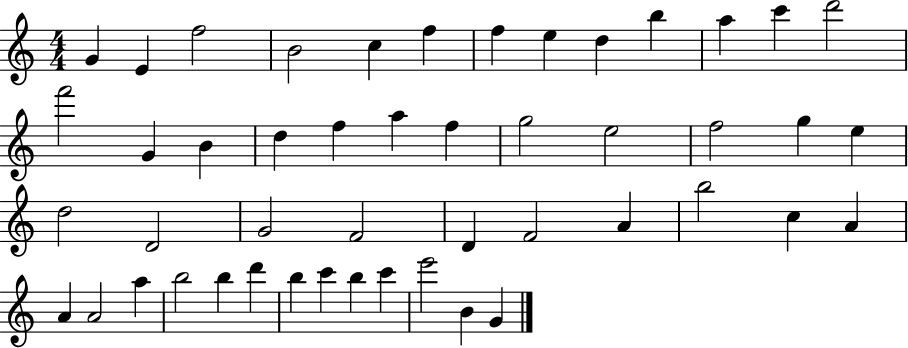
G4/q E4/q F5/h B4/h C5/q F5/q F5/q E5/q D5/q B5/q A5/q C6/q D6/h F6/h G4/q B4/q D5/q F5/q A5/q F5/q G5/h E5/h F5/h G5/q E5/q D5/h D4/h G4/h F4/h D4/q F4/h A4/q B5/h C5/q A4/q A4/q A4/h A5/q B5/h B5/q D6/q B5/q C6/q B5/q C6/q E6/h B4/q G4/q